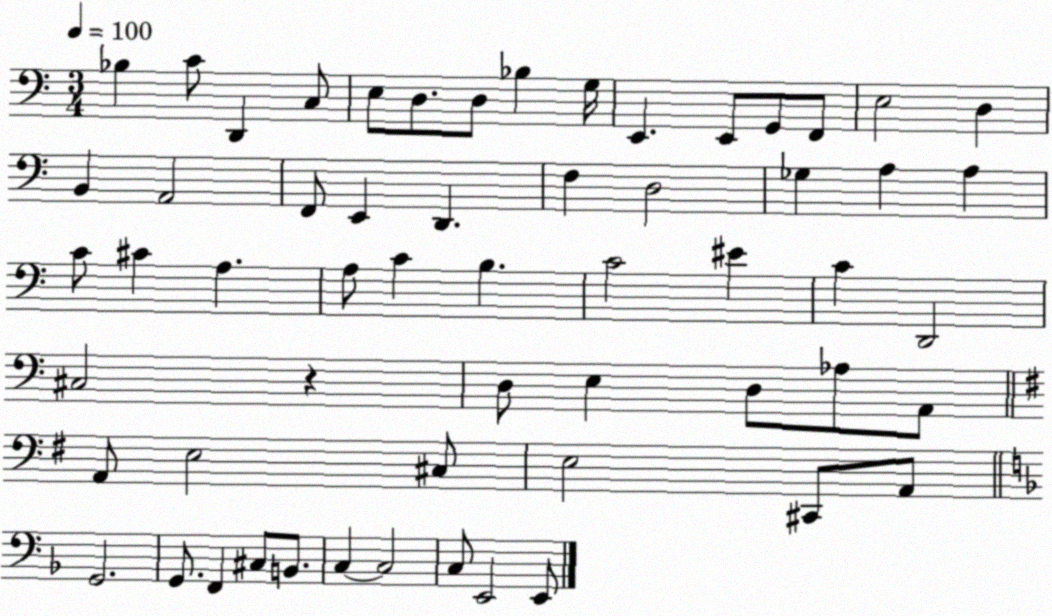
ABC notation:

X:1
T:
M:3/4
L:1/8
Q:1/4=100
K:C clef=bass
_B,2 C D,,2 C, | E, D,3/2 D, _B,2 G,/2 | E,,3 E,, G,, F,, | E,4 D,2 |
B,,2 A,,4 | F,, E,,2 D,,3 | F,2 D,4 | _G,2 A,2 A,2 |
C ^C2 A,3 | A, C2 B,3 | C4 ^E2 | C2 D,,4 |
^C,4 z2 | D, E,2 D, _A, =A,, ||
K:G clef=bass
A,, E,4 ^C, | E,4 ^C,, A,, ||
K:Dm clef=bass
G,,6 | G,,3/2 F,,2 ^C, =B,,3/2 | C,2- C,4 | C, E,,4 E,, |]